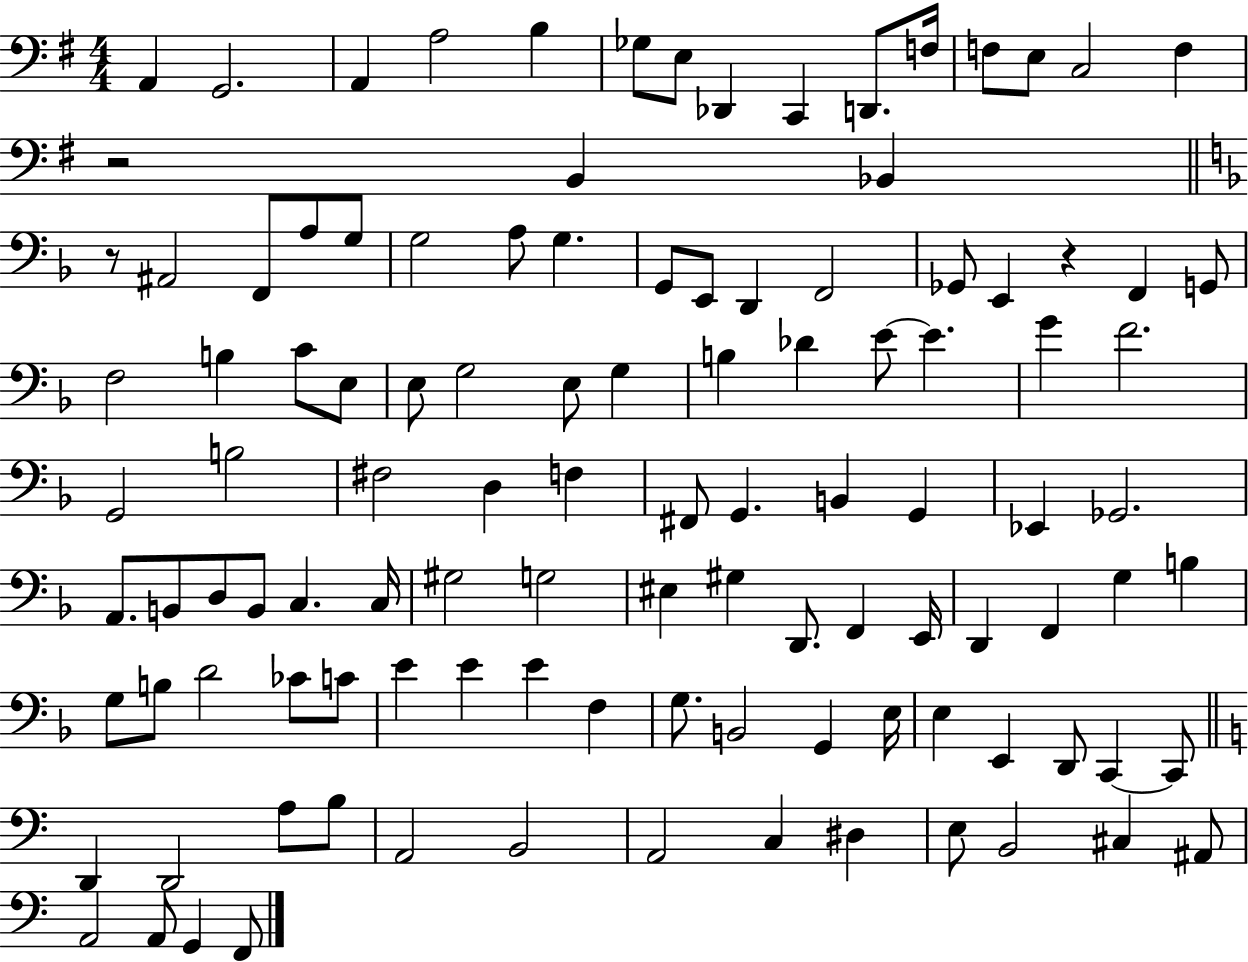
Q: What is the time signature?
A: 4/4